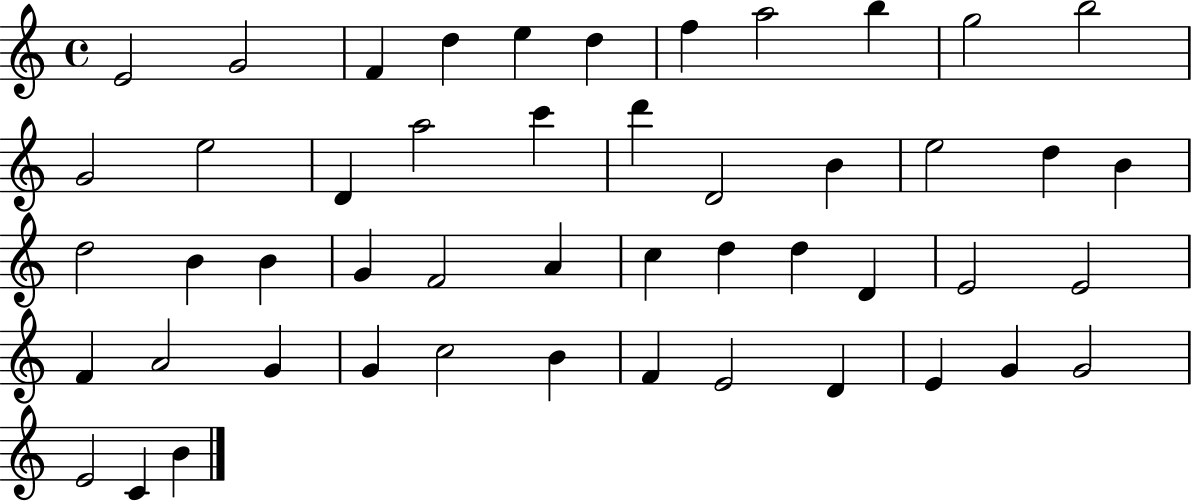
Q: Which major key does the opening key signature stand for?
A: C major